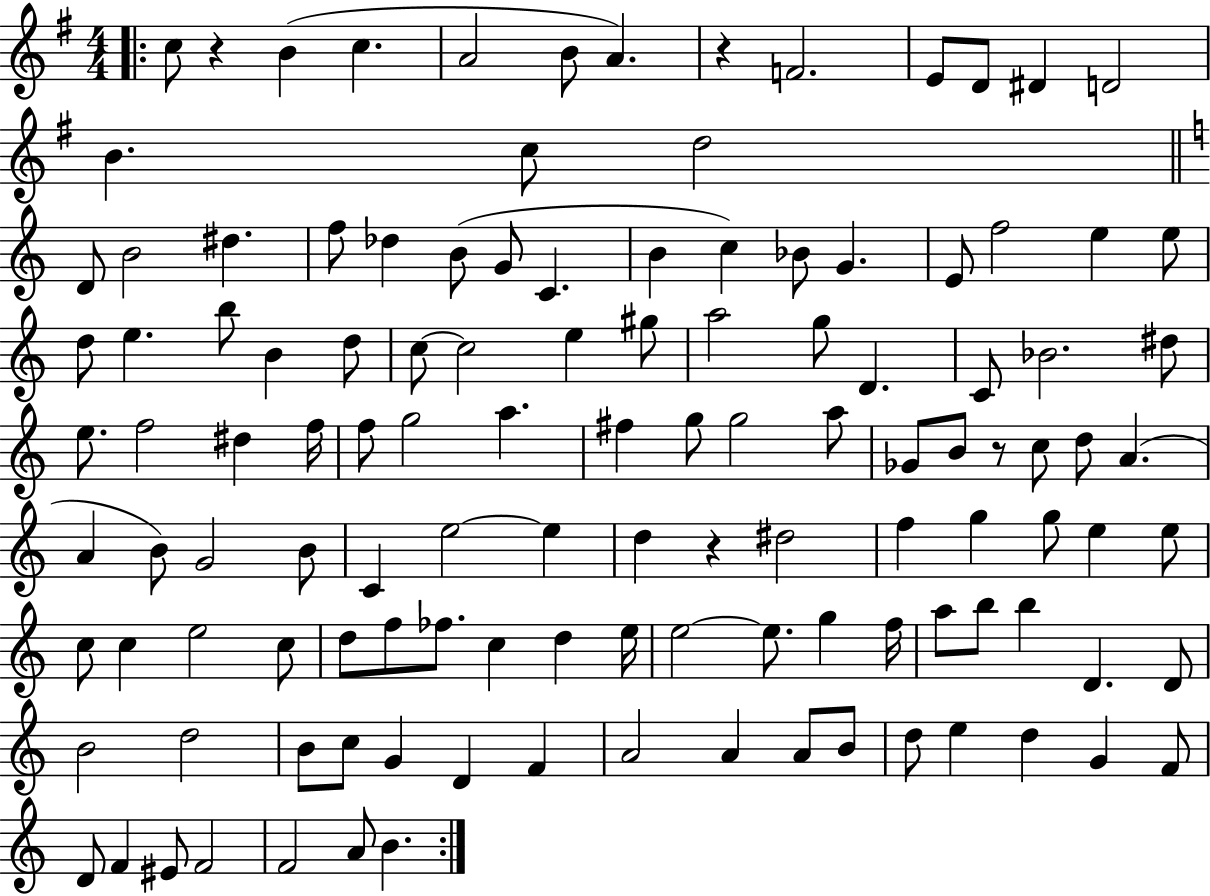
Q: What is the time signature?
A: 4/4